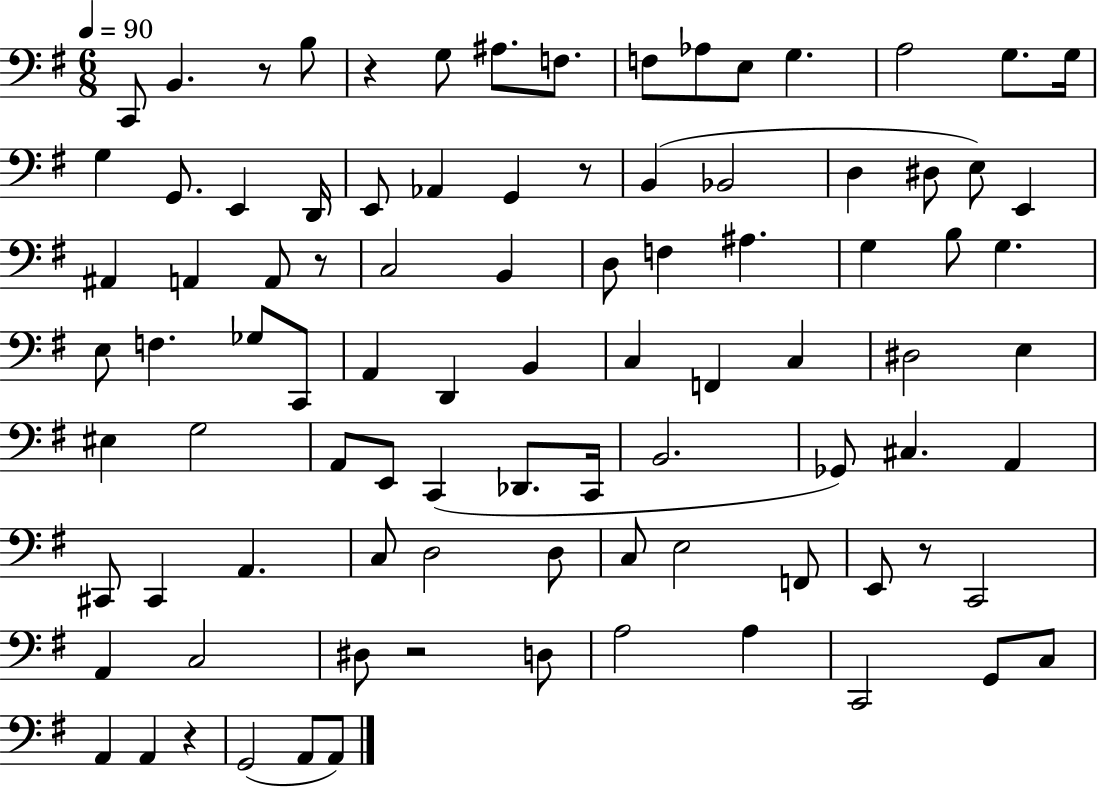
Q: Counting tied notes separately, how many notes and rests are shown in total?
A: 92